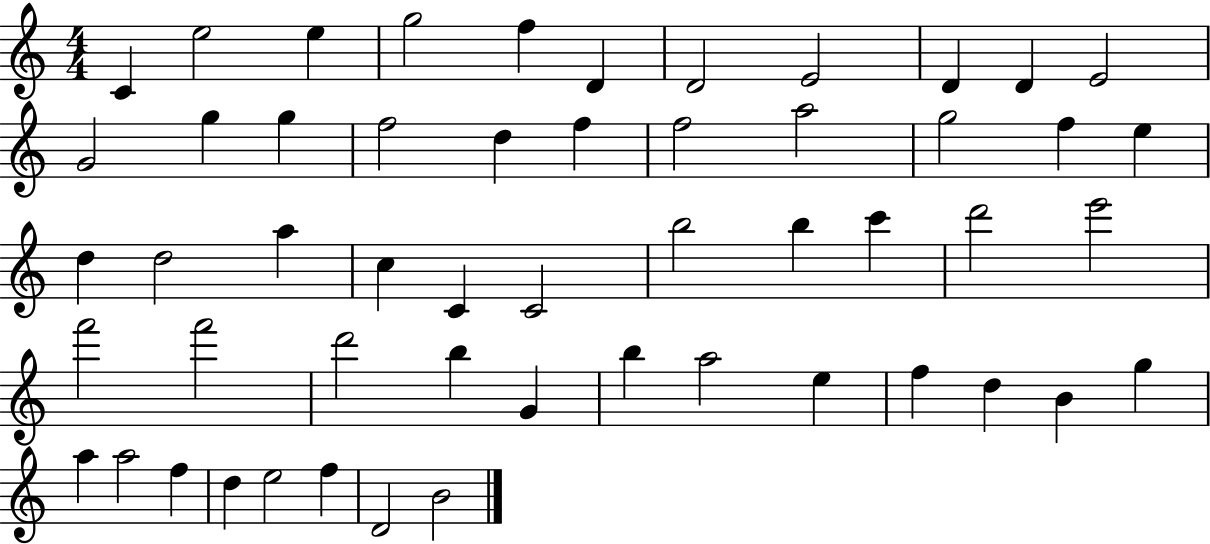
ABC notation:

X:1
T:
M:4/4
L:1/8
K:C
C2 e4 e2 | g4 f2 D2 | D4 E4 | D2 D2 E4 |
G4 g2 g2 | f4 d2 f2 | f4 a4 | g4 f2 e2 |
d2 d4 a2 | c2 C2 C4 | b4 b2 c'2 | d'4 e'4 |
f'4 f'4 | d'4 b2 G2 | b2 a4 e2 | f2 d2 B2 g2 |
a2 a4 f2 | d2 e4 f2 | D4 B4 |]